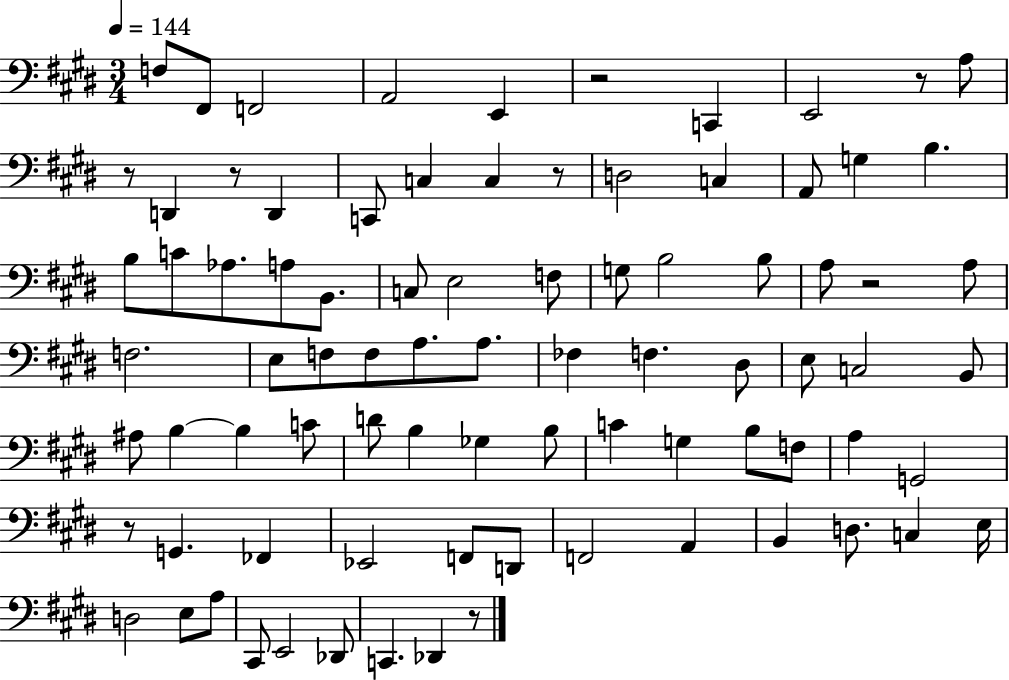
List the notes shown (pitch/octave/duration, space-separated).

F3/e F#2/e F2/h A2/h E2/q R/h C2/q E2/h R/e A3/e R/e D2/q R/e D2/q C2/e C3/q C3/q R/e D3/h C3/q A2/e G3/q B3/q. B3/e C4/e Ab3/e. A3/e B2/e. C3/e E3/h F3/e G3/e B3/h B3/e A3/e R/h A3/e F3/h. E3/e F3/e F3/e A3/e. A3/e. Fb3/q F3/q. D#3/e E3/e C3/h B2/e A#3/e B3/q B3/q C4/e D4/e B3/q Gb3/q B3/e C4/q G3/q B3/e F3/e A3/q G2/h R/e G2/q. Fb2/q Eb2/h F2/e D2/e F2/h A2/q B2/q D3/e. C3/q E3/s D3/h E3/e A3/e C#2/e E2/h Db2/e C2/q. Db2/q R/e